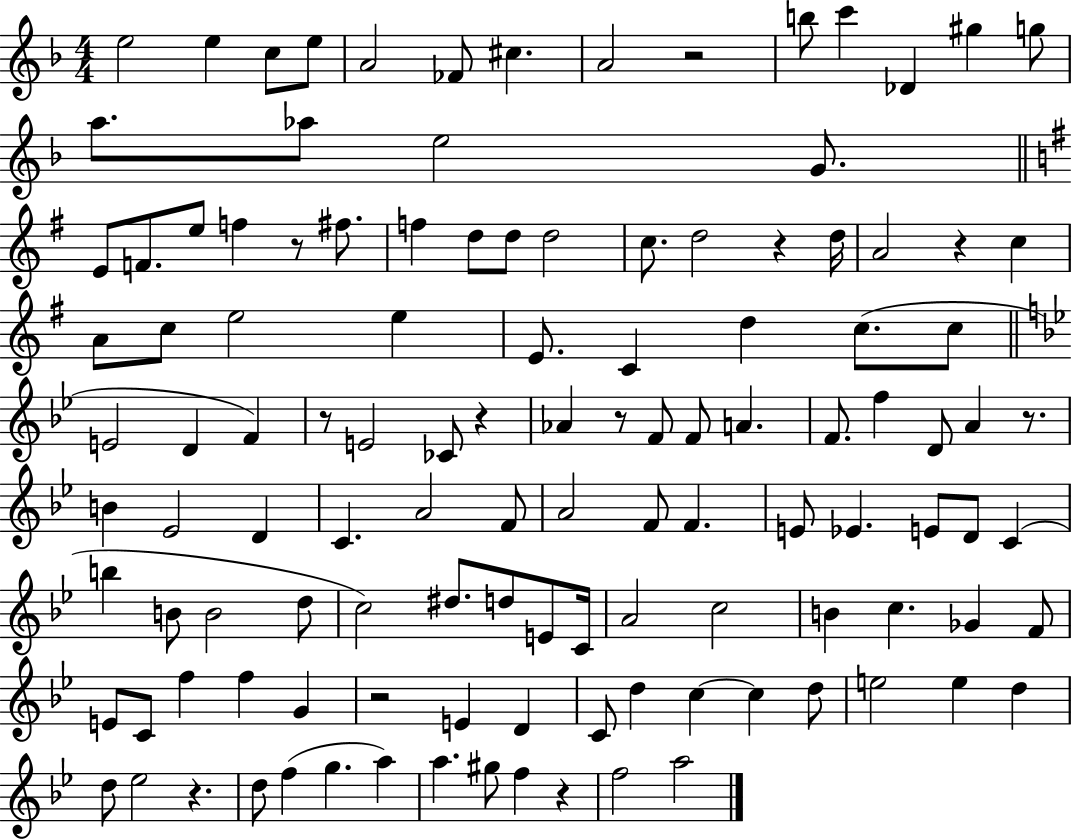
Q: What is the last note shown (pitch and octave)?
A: A5